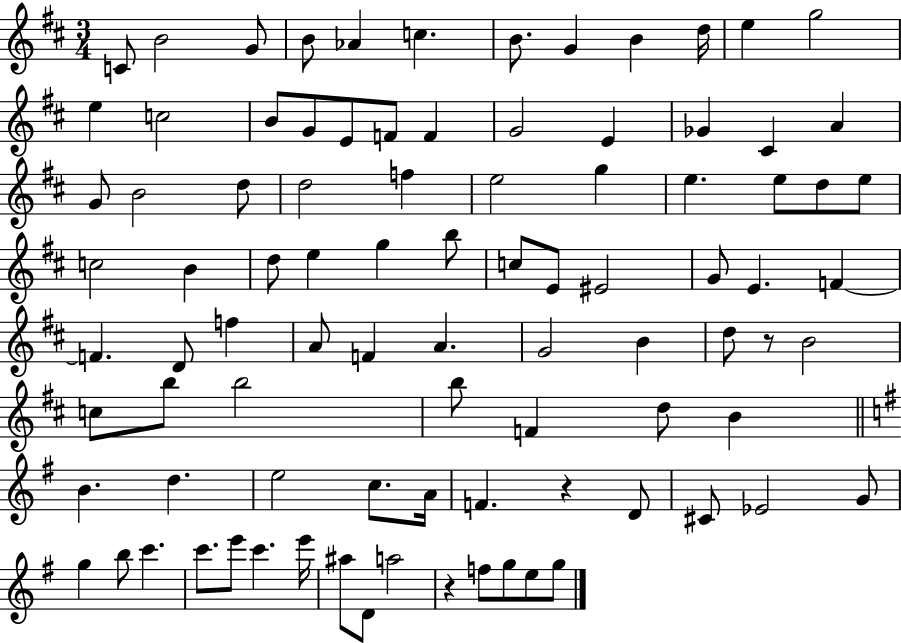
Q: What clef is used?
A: treble